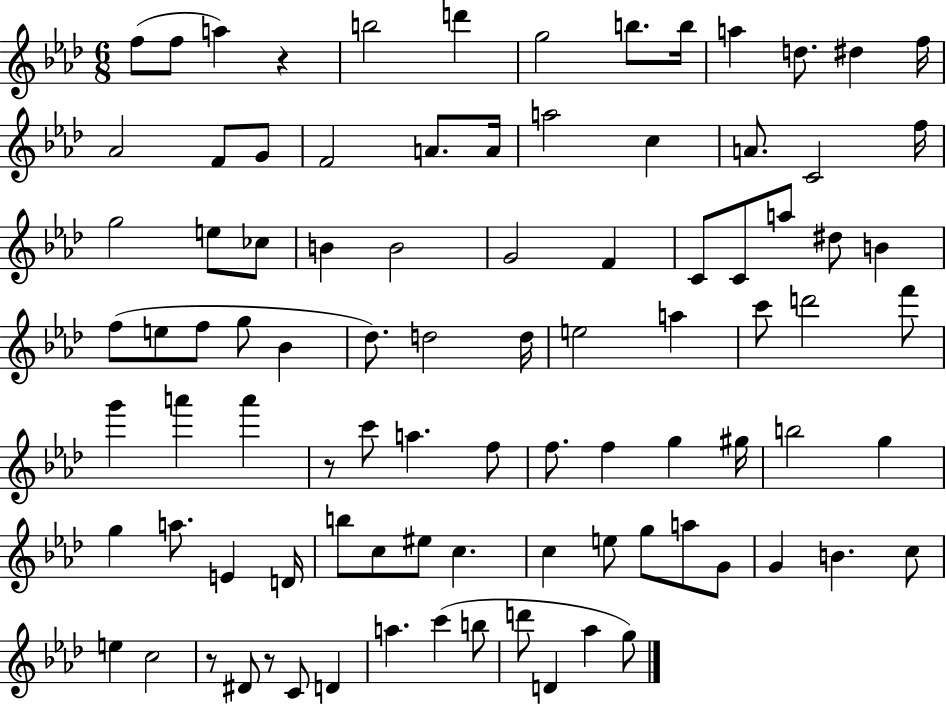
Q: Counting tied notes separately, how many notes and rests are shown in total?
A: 92